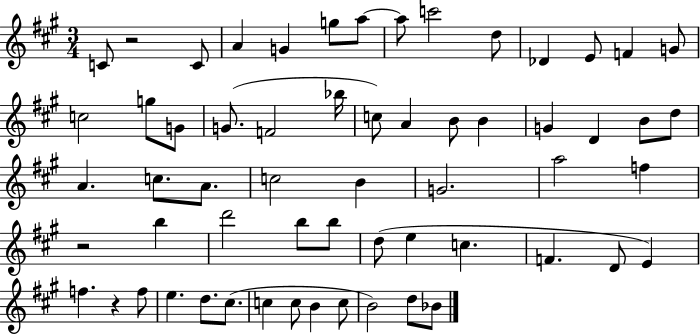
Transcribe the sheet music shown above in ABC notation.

X:1
T:
M:3/4
L:1/8
K:A
=C z4 =C | A2 =G2 =g a- | a =c'4 d | _D2 E =F2 =G |
=c4 =g =G | (=G3/2 =F4 _b/2 | =c) A2 B B2 | =G2 D2 B d |
A3 =c3/2 A3/2 | =c4 B2 | =G6 | a4 =f2 |
z4 b2 | d'4 b b | (d e2 =c3 | =F3 D E2) |
=f3 z2 =f | e3 d3/2 (c3/2 | =c2 =c B2 =c | B4) d _B |]